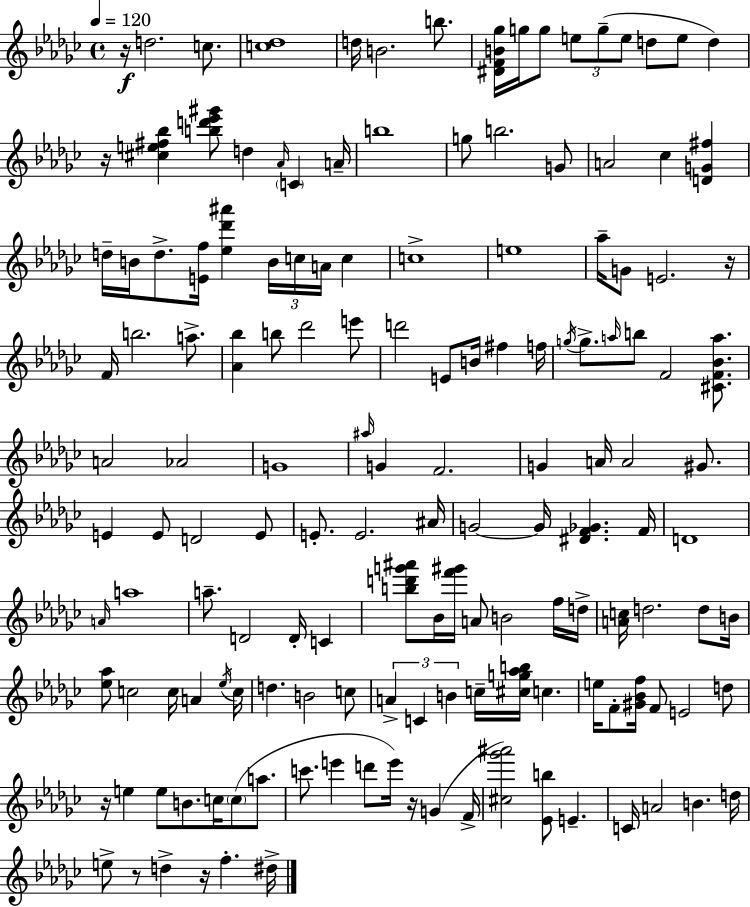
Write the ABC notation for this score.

X:1
T:
M:C
L:1/8
Q:1/4=120
K:Ebm
!f!z/2 =d6 =c3/2 | [=cd]8 | =d/2 =B6 =b3/2 | [^DF=Bg]/2 =g/2 =g (3=e (!tenuto!=g =e =d =e =d2) |
z/2 [^c=e^fb]2 [=b=d'_e'^g'] =d2 {A/2} =C2 !tenuto!=A/2 | =b8 | =g =b6 =G | =A4 c2 [=D=G^f]2 |
!tenuto!=d/2 =B/2 !accent!=d3/2 [=Ef]/2 [_e_d'^a']2 (3=B/2 =c/2 =A/2 =c2 | !accent!=c8 | =e8 | !tenuto!a/2 =G =E6 z/2 |
F/2 =b6 !accent!=a3/2 | [Ab]2 =b d'4 =e' | =d'4 =E =B/2 ^f2 =f/2 | {/=g/2} !accent!=g3/2 {=a/2} =b F4 [^CF_B=a]3/2 |
=A4 _A4 | =G8 | {^a/2} =G2 F6 | =G2 =A/2 =A4 ^G3/2 |
=E2 =E =D4 =E | .=E3/2 =E6 ^A/2 | =G4- =G/2 [^DF_G]3 F/2 | =D8 |
{=A/2} =a8 | !tenuto!=a3/2 =D4 .=D/2 =C2 | [=b=d'=g'^a'] _B/2 [f'^g']/2 =A =B4 f/2 !accent!=d/2 | [=A=c]/2 =d6 =d =B/2 |
[ea] =c4 =c/2 =A2 {/e/2} =c/2 | =d3 =B4 =c | (3!accent!=A2 =C2 =B2 !tenuto!=c/2 [^c=g_a=b]/2 =c3 | =e/2 .F [^GBf]/2 F =E4 =d |
z/2 =e2 =e =B3/2 =c/2 (=c =a3/2 | =c'3/2 =e'2 =d' =e'/2) z/2 (=G2 !accent!F/2 | [^cg'^a']4) [E=b] !tenuto!=E3 | =C/2 =A4 =B3 =d/2 |
!accent!=e z !accent!=d2 z/2 .f3 !accent!^d/2 |]